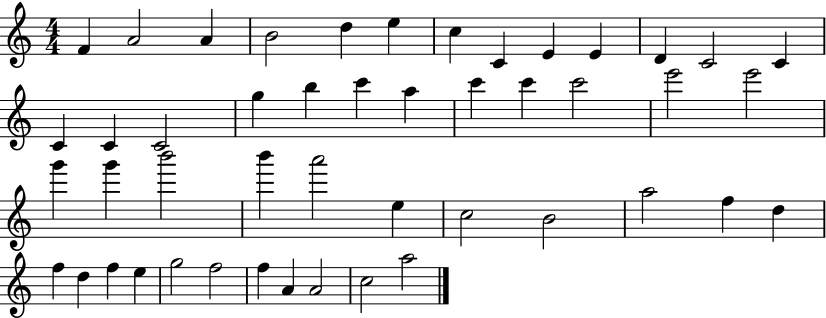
{
  \clef treble
  \numericTimeSignature
  \time 4/4
  \key c \major
  f'4 a'2 a'4 | b'2 d''4 e''4 | c''4 c'4 e'4 e'4 | d'4 c'2 c'4 | \break c'4 c'4 c'2 | g''4 b''4 c'''4 a''4 | c'''4 c'''4 c'''2 | e'''2 e'''2 | \break g'''4 g'''4 b'''2 | b'''4 a'''2 e''4 | c''2 b'2 | a''2 f''4 d''4 | \break f''4 d''4 f''4 e''4 | g''2 f''2 | f''4 a'4 a'2 | c''2 a''2 | \break \bar "|."
}